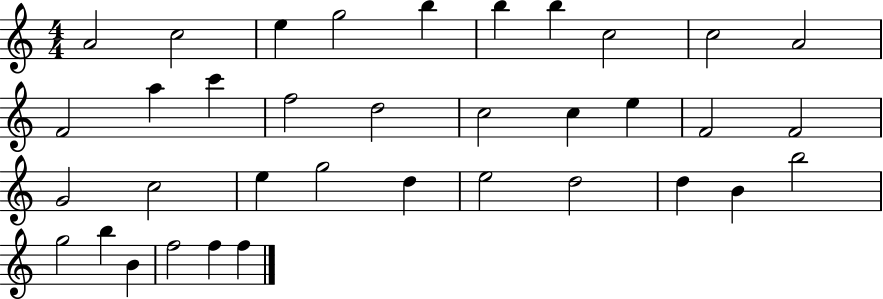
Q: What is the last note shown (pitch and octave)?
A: F5